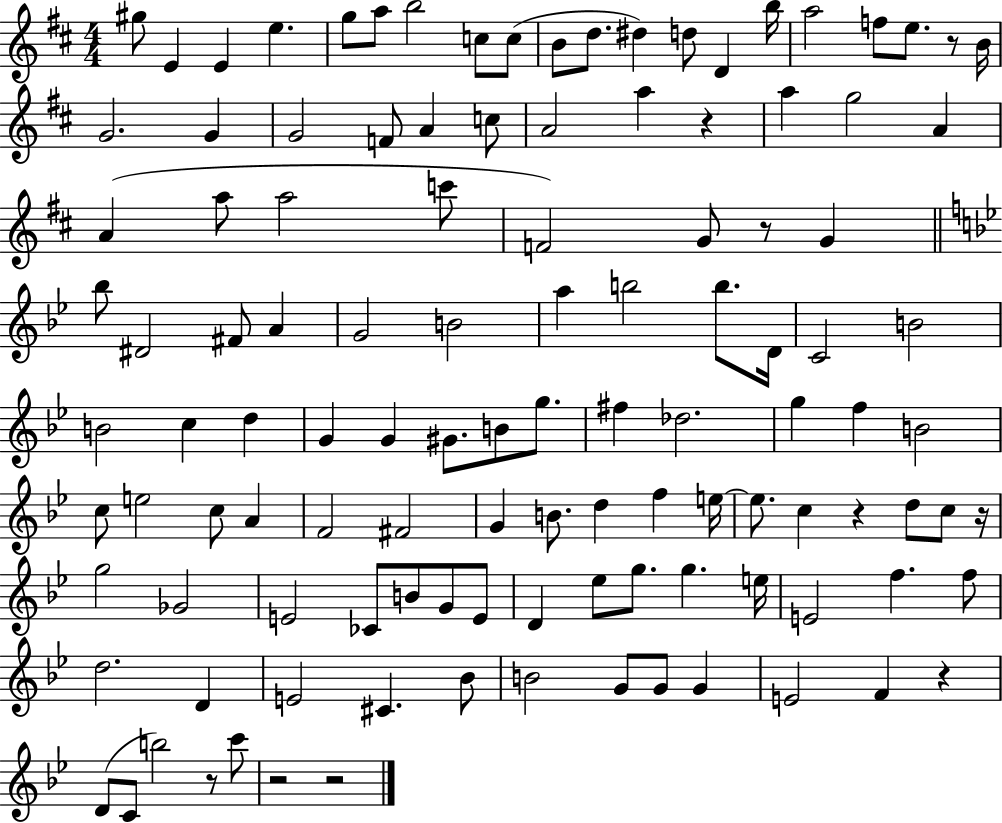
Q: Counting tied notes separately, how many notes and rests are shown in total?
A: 116